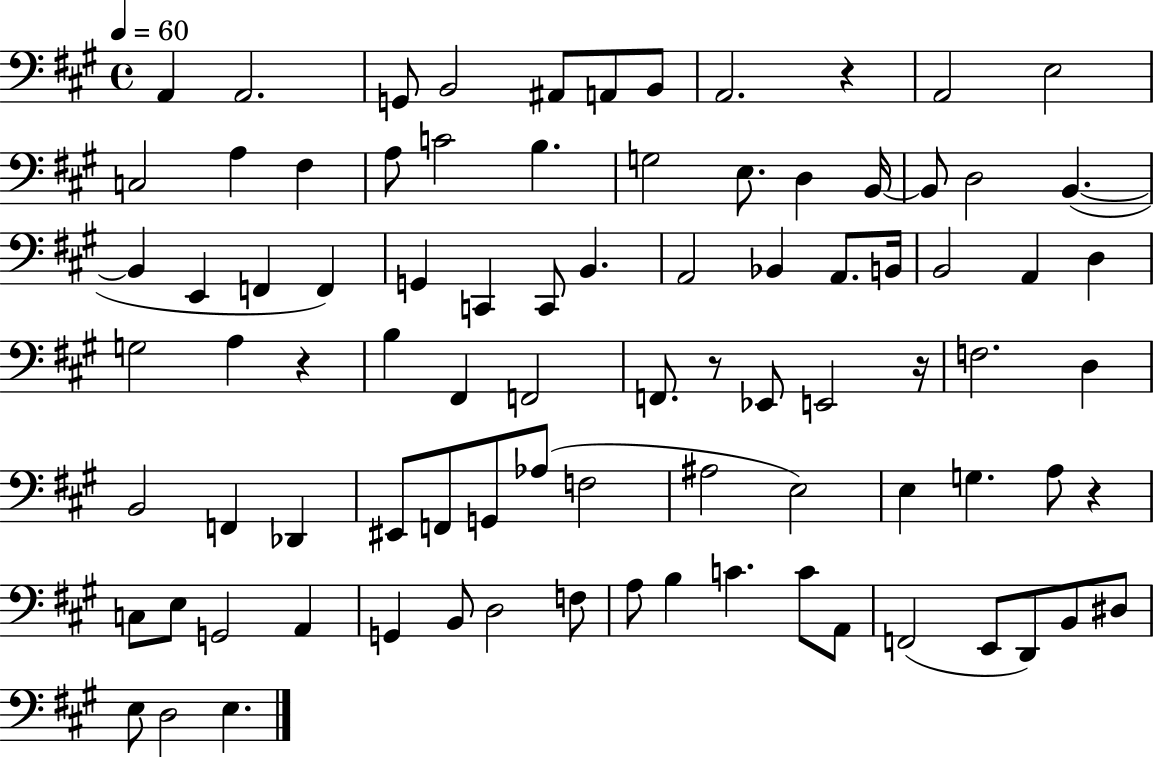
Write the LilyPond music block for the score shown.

{
  \clef bass
  \time 4/4
  \defaultTimeSignature
  \key a \major
  \tempo 4 = 60
  a,4 a,2. | g,8 b,2 ais,8 a,8 b,8 | a,2. r4 | a,2 e2 | \break c2 a4 fis4 | a8 c'2 b4. | g2 e8. d4 b,16~ | b,8 d2 b,4.~( | \break b,4 e,4 f,4 f,4) | g,4 c,4 c,8 b,4. | a,2 bes,4 a,8. b,16 | b,2 a,4 d4 | \break g2 a4 r4 | b4 fis,4 f,2 | f,8. r8 ees,8 e,2 r16 | f2. d4 | \break b,2 f,4 des,4 | eis,8 f,8 g,8 aes8( f2 | ais2 e2) | e4 g4. a8 r4 | \break c8 e8 g,2 a,4 | g,4 b,8 d2 f8 | a8 b4 c'4. c'8 a,8 | f,2( e,8 d,8) b,8 dis8 | \break e8 d2 e4. | \bar "|."
}